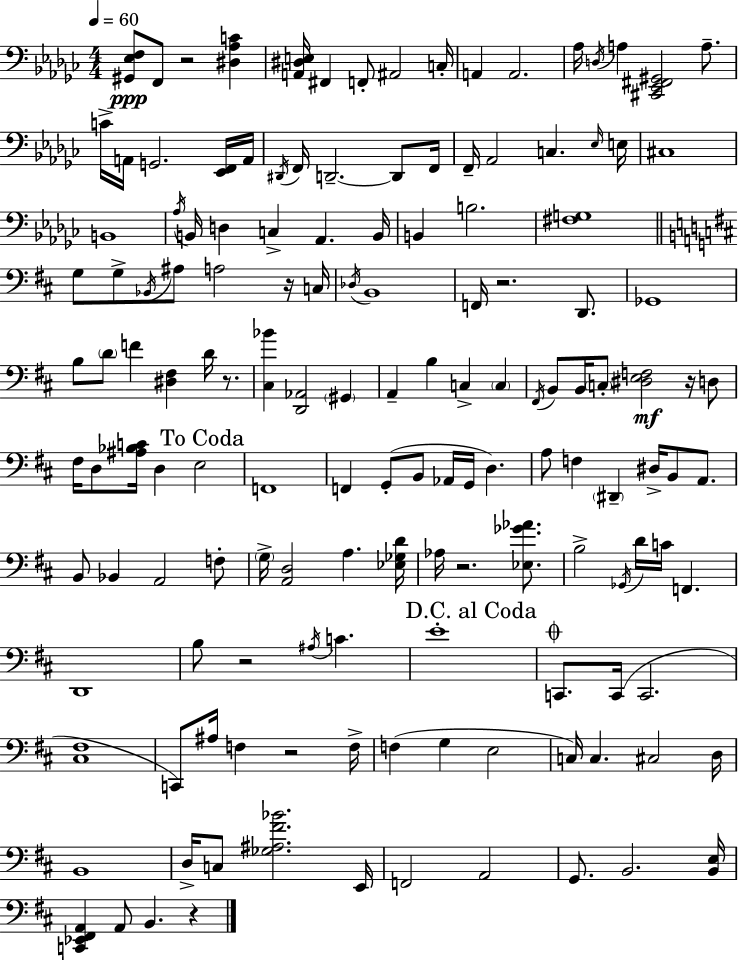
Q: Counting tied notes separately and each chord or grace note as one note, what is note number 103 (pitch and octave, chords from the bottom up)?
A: F2